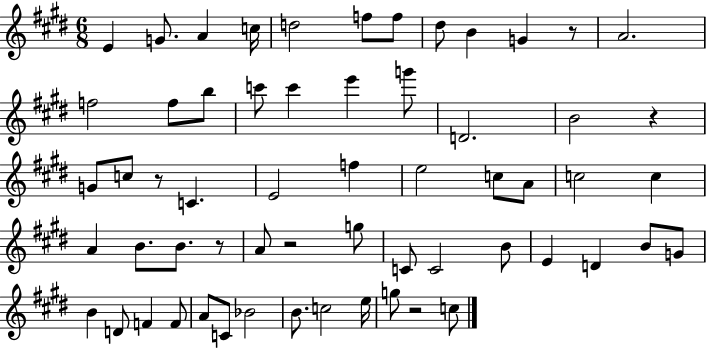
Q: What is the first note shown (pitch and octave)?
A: E4